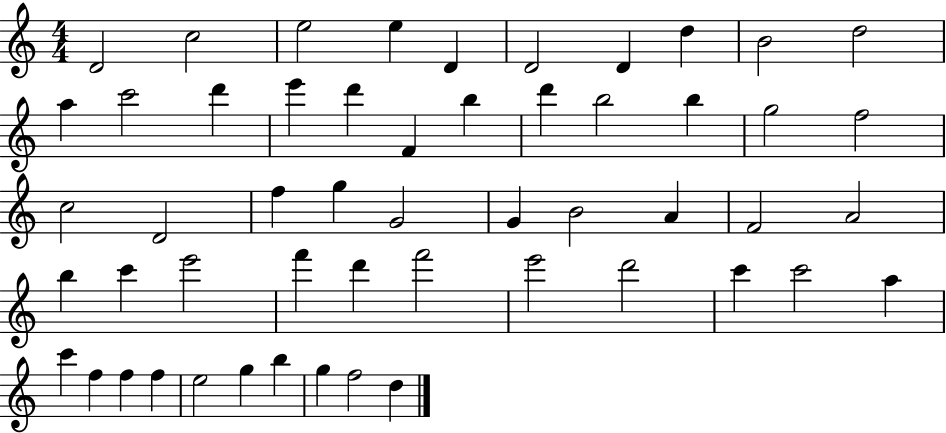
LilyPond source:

{
  \clef treble
  \numericTimeSignature
  \time 4/4
  \key c \major
  d'2 c''2 | e''2 e''4 d'4 | d'2 d'4 d''4 | b'2 d''2 | \break a''4 c'''2 d'''4 | e'''4 d'''4 f'4 b''4 | d'''4 b''2 b''4 | g''2 f''2 | \break c''2 d'2 | f''4 g''4 g'2 | g'4 b'2 a'4 | f'2 a'2 | \break b''4 c'''4 e'''2 | f'''4 d'''4 f'''2 | e'''2 d'''2 | c'''4 c'''2 a''4 | \break c'''4 f''4 f''4 f''4 | e''2 g''4 b''4 | g''4 f''2 d''4 | \bar "|."
}